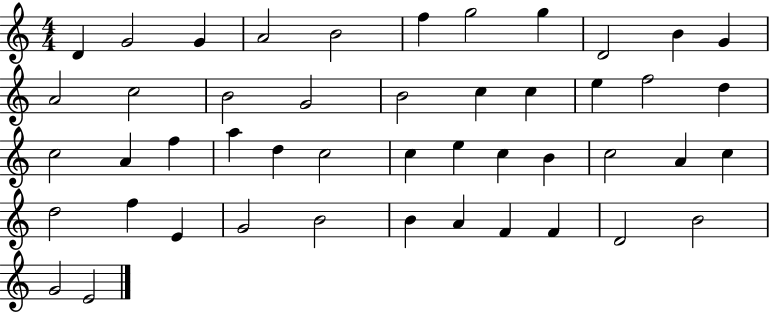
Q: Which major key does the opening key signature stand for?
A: C major